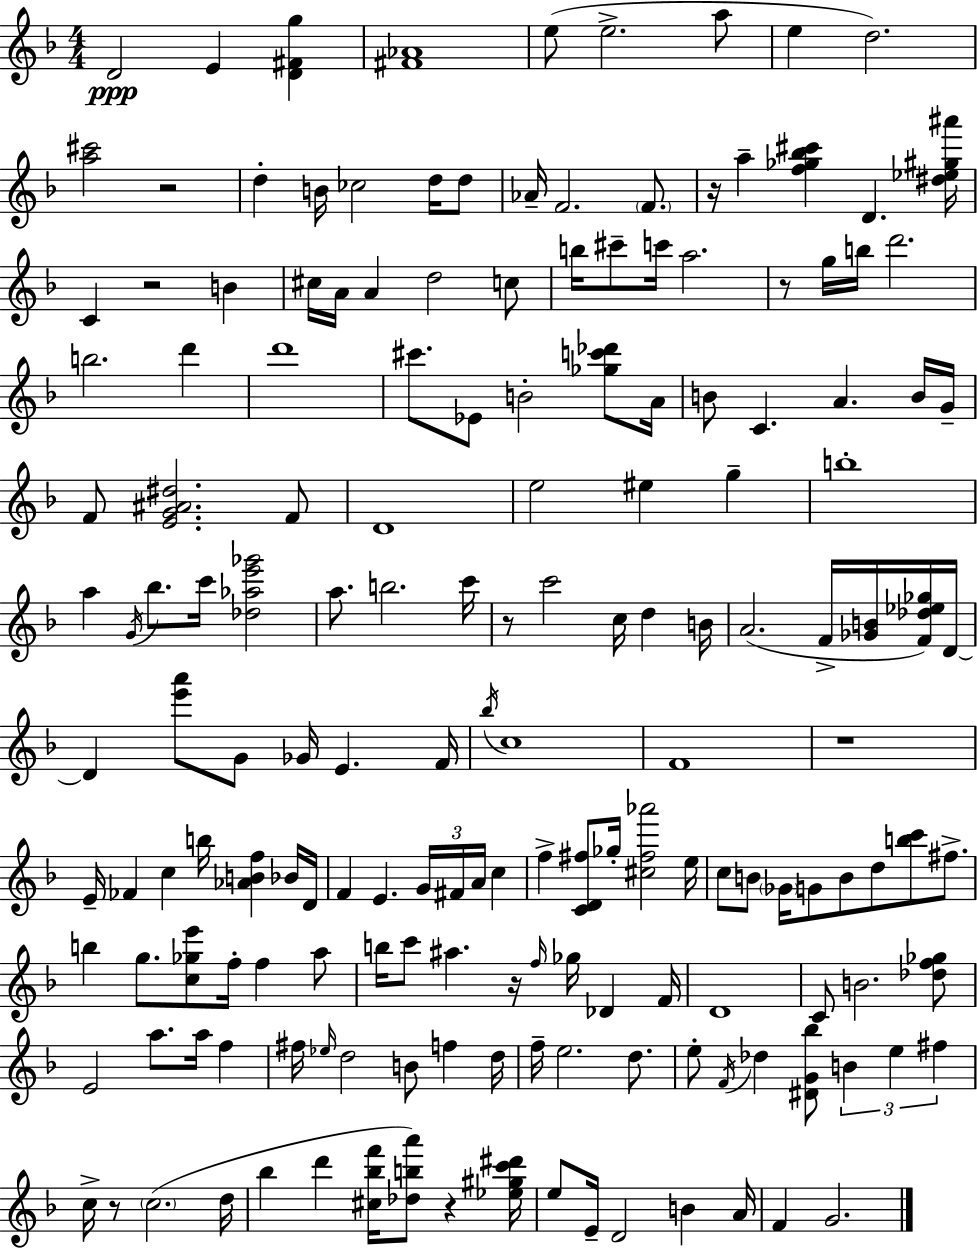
{
  \clef treble
  \numericTimeSignature
  \time 4/4
  \key d \minor
  d'2\ppp e'4 <d' fis' g''>4 | <fis' aes'>1 | e''8( e''2.-> a''8 | e''4 d''2.) | \break <a'' cis'''>2 r2 | d''4-. b'16 ces''2 d''16 d''8 | aes'16-- f'2. \parenthesize f'8. | r16 a''4-- <f'' ges'' bes'' cis'''>4 d'4. <dis'' ees'' gis'' ais'''>16 | \break c'4 r2 b'4 | cis''16 a'16 a'4 d''2 c''8 | b''16 cis'''8-- c'''16 a''2. | r8 g''16 b''16 d'''2. | \break b''2. d'''4 | d'''1 | cis'''8. ees'8 b'2-. <ges'' c''' des'''>8 a'16 | b'8 c'4. a'4. b'16 g'16-- | \break f'8 <e' g' ais' dis''>2. f'8 | d'1 | e''2 eis''4 g''4-- | b''1-. | \break a''4 \acciaccatura { g'16 } bes''8. c'''16 <des'' aes'' e''' ges'''>2 | a''8. b''2. c'''16 | r8 c'''2 c''16 d''4 b'16 | a'2.( f'16-> <ges' b'>16 <f' des'' ees'' ges''>16) d'16~ | \break d'4 <e''' a'''>8 g'8 ges'16 e'4. f'16 | \acciaccatura { bes''16 } c''1 | f'1 | r1 | \break e'16-- fes'4 c''4 b''16 <aes' b' f''>4 bes'16 d'16 | f'4 e'4. \tuplet 3/2 { g'16 fis'16 a'16 } c''4 | f''4-> <c' d' fis''>8 ges''16-. <cis'' fis'' aes'''>2 e''16 | c''8 b'8 \parenthesize ges'16 g'8 b'8 d''8 <b'' c'''>8 fis''8.-> | \break b''4 g''8. <c'' ges'' e'''>8 f''16-. f''4 a''8 | b''16 c'''8 ais''4. r16 \grace { f''16 } ges''16 des'4 f'16 | d'1 | c'8 b'2. <des'' f'' ges''>8 | \break e'2 a''8. a''16 f''4 | fis''16 \grace { ees''16 } d''2 b'8 f''4 d''16 | f''16-- e''2. d''8. | e''8-. \acciaccatura { f'16 } des''4 <dis' g' bes''>8 \tuplet 3/2 { b'4 e''4 fis''4 } | \break c''16-> r8 \parenthesize c''2.( d''16 | bes''4 d'''4 <cis'' bes'' f'''>16 <des'' b'' a'''>8) r4 <ees'' gis'' c''' dis'''>16 | e''8 e'16-- d'2 b'4 a'16 | f'4 g'2. | \break \bar "|."
}